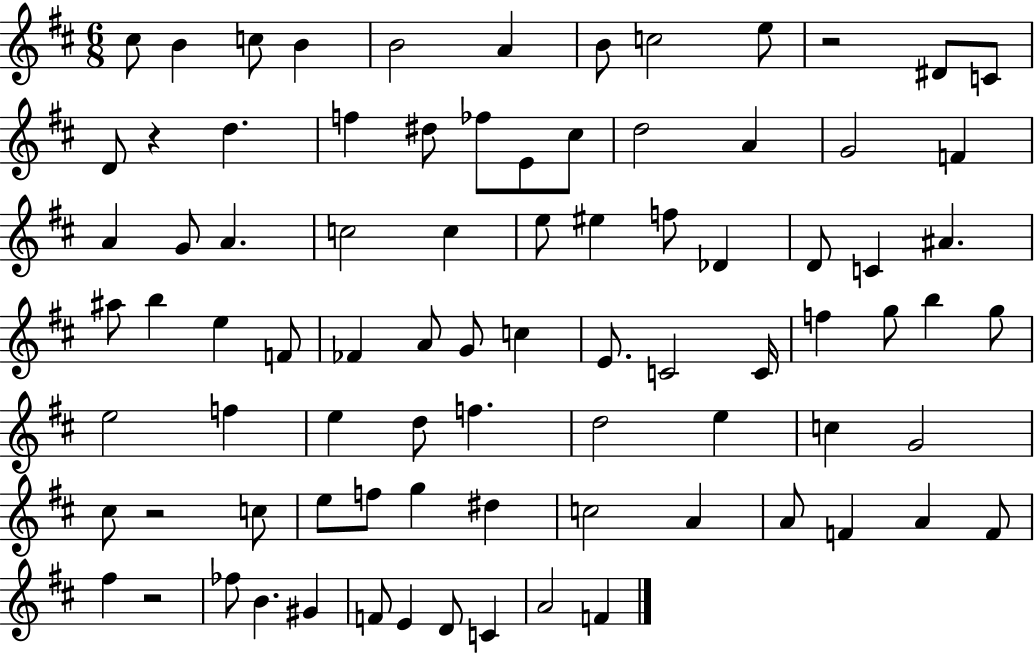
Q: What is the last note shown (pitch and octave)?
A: F4